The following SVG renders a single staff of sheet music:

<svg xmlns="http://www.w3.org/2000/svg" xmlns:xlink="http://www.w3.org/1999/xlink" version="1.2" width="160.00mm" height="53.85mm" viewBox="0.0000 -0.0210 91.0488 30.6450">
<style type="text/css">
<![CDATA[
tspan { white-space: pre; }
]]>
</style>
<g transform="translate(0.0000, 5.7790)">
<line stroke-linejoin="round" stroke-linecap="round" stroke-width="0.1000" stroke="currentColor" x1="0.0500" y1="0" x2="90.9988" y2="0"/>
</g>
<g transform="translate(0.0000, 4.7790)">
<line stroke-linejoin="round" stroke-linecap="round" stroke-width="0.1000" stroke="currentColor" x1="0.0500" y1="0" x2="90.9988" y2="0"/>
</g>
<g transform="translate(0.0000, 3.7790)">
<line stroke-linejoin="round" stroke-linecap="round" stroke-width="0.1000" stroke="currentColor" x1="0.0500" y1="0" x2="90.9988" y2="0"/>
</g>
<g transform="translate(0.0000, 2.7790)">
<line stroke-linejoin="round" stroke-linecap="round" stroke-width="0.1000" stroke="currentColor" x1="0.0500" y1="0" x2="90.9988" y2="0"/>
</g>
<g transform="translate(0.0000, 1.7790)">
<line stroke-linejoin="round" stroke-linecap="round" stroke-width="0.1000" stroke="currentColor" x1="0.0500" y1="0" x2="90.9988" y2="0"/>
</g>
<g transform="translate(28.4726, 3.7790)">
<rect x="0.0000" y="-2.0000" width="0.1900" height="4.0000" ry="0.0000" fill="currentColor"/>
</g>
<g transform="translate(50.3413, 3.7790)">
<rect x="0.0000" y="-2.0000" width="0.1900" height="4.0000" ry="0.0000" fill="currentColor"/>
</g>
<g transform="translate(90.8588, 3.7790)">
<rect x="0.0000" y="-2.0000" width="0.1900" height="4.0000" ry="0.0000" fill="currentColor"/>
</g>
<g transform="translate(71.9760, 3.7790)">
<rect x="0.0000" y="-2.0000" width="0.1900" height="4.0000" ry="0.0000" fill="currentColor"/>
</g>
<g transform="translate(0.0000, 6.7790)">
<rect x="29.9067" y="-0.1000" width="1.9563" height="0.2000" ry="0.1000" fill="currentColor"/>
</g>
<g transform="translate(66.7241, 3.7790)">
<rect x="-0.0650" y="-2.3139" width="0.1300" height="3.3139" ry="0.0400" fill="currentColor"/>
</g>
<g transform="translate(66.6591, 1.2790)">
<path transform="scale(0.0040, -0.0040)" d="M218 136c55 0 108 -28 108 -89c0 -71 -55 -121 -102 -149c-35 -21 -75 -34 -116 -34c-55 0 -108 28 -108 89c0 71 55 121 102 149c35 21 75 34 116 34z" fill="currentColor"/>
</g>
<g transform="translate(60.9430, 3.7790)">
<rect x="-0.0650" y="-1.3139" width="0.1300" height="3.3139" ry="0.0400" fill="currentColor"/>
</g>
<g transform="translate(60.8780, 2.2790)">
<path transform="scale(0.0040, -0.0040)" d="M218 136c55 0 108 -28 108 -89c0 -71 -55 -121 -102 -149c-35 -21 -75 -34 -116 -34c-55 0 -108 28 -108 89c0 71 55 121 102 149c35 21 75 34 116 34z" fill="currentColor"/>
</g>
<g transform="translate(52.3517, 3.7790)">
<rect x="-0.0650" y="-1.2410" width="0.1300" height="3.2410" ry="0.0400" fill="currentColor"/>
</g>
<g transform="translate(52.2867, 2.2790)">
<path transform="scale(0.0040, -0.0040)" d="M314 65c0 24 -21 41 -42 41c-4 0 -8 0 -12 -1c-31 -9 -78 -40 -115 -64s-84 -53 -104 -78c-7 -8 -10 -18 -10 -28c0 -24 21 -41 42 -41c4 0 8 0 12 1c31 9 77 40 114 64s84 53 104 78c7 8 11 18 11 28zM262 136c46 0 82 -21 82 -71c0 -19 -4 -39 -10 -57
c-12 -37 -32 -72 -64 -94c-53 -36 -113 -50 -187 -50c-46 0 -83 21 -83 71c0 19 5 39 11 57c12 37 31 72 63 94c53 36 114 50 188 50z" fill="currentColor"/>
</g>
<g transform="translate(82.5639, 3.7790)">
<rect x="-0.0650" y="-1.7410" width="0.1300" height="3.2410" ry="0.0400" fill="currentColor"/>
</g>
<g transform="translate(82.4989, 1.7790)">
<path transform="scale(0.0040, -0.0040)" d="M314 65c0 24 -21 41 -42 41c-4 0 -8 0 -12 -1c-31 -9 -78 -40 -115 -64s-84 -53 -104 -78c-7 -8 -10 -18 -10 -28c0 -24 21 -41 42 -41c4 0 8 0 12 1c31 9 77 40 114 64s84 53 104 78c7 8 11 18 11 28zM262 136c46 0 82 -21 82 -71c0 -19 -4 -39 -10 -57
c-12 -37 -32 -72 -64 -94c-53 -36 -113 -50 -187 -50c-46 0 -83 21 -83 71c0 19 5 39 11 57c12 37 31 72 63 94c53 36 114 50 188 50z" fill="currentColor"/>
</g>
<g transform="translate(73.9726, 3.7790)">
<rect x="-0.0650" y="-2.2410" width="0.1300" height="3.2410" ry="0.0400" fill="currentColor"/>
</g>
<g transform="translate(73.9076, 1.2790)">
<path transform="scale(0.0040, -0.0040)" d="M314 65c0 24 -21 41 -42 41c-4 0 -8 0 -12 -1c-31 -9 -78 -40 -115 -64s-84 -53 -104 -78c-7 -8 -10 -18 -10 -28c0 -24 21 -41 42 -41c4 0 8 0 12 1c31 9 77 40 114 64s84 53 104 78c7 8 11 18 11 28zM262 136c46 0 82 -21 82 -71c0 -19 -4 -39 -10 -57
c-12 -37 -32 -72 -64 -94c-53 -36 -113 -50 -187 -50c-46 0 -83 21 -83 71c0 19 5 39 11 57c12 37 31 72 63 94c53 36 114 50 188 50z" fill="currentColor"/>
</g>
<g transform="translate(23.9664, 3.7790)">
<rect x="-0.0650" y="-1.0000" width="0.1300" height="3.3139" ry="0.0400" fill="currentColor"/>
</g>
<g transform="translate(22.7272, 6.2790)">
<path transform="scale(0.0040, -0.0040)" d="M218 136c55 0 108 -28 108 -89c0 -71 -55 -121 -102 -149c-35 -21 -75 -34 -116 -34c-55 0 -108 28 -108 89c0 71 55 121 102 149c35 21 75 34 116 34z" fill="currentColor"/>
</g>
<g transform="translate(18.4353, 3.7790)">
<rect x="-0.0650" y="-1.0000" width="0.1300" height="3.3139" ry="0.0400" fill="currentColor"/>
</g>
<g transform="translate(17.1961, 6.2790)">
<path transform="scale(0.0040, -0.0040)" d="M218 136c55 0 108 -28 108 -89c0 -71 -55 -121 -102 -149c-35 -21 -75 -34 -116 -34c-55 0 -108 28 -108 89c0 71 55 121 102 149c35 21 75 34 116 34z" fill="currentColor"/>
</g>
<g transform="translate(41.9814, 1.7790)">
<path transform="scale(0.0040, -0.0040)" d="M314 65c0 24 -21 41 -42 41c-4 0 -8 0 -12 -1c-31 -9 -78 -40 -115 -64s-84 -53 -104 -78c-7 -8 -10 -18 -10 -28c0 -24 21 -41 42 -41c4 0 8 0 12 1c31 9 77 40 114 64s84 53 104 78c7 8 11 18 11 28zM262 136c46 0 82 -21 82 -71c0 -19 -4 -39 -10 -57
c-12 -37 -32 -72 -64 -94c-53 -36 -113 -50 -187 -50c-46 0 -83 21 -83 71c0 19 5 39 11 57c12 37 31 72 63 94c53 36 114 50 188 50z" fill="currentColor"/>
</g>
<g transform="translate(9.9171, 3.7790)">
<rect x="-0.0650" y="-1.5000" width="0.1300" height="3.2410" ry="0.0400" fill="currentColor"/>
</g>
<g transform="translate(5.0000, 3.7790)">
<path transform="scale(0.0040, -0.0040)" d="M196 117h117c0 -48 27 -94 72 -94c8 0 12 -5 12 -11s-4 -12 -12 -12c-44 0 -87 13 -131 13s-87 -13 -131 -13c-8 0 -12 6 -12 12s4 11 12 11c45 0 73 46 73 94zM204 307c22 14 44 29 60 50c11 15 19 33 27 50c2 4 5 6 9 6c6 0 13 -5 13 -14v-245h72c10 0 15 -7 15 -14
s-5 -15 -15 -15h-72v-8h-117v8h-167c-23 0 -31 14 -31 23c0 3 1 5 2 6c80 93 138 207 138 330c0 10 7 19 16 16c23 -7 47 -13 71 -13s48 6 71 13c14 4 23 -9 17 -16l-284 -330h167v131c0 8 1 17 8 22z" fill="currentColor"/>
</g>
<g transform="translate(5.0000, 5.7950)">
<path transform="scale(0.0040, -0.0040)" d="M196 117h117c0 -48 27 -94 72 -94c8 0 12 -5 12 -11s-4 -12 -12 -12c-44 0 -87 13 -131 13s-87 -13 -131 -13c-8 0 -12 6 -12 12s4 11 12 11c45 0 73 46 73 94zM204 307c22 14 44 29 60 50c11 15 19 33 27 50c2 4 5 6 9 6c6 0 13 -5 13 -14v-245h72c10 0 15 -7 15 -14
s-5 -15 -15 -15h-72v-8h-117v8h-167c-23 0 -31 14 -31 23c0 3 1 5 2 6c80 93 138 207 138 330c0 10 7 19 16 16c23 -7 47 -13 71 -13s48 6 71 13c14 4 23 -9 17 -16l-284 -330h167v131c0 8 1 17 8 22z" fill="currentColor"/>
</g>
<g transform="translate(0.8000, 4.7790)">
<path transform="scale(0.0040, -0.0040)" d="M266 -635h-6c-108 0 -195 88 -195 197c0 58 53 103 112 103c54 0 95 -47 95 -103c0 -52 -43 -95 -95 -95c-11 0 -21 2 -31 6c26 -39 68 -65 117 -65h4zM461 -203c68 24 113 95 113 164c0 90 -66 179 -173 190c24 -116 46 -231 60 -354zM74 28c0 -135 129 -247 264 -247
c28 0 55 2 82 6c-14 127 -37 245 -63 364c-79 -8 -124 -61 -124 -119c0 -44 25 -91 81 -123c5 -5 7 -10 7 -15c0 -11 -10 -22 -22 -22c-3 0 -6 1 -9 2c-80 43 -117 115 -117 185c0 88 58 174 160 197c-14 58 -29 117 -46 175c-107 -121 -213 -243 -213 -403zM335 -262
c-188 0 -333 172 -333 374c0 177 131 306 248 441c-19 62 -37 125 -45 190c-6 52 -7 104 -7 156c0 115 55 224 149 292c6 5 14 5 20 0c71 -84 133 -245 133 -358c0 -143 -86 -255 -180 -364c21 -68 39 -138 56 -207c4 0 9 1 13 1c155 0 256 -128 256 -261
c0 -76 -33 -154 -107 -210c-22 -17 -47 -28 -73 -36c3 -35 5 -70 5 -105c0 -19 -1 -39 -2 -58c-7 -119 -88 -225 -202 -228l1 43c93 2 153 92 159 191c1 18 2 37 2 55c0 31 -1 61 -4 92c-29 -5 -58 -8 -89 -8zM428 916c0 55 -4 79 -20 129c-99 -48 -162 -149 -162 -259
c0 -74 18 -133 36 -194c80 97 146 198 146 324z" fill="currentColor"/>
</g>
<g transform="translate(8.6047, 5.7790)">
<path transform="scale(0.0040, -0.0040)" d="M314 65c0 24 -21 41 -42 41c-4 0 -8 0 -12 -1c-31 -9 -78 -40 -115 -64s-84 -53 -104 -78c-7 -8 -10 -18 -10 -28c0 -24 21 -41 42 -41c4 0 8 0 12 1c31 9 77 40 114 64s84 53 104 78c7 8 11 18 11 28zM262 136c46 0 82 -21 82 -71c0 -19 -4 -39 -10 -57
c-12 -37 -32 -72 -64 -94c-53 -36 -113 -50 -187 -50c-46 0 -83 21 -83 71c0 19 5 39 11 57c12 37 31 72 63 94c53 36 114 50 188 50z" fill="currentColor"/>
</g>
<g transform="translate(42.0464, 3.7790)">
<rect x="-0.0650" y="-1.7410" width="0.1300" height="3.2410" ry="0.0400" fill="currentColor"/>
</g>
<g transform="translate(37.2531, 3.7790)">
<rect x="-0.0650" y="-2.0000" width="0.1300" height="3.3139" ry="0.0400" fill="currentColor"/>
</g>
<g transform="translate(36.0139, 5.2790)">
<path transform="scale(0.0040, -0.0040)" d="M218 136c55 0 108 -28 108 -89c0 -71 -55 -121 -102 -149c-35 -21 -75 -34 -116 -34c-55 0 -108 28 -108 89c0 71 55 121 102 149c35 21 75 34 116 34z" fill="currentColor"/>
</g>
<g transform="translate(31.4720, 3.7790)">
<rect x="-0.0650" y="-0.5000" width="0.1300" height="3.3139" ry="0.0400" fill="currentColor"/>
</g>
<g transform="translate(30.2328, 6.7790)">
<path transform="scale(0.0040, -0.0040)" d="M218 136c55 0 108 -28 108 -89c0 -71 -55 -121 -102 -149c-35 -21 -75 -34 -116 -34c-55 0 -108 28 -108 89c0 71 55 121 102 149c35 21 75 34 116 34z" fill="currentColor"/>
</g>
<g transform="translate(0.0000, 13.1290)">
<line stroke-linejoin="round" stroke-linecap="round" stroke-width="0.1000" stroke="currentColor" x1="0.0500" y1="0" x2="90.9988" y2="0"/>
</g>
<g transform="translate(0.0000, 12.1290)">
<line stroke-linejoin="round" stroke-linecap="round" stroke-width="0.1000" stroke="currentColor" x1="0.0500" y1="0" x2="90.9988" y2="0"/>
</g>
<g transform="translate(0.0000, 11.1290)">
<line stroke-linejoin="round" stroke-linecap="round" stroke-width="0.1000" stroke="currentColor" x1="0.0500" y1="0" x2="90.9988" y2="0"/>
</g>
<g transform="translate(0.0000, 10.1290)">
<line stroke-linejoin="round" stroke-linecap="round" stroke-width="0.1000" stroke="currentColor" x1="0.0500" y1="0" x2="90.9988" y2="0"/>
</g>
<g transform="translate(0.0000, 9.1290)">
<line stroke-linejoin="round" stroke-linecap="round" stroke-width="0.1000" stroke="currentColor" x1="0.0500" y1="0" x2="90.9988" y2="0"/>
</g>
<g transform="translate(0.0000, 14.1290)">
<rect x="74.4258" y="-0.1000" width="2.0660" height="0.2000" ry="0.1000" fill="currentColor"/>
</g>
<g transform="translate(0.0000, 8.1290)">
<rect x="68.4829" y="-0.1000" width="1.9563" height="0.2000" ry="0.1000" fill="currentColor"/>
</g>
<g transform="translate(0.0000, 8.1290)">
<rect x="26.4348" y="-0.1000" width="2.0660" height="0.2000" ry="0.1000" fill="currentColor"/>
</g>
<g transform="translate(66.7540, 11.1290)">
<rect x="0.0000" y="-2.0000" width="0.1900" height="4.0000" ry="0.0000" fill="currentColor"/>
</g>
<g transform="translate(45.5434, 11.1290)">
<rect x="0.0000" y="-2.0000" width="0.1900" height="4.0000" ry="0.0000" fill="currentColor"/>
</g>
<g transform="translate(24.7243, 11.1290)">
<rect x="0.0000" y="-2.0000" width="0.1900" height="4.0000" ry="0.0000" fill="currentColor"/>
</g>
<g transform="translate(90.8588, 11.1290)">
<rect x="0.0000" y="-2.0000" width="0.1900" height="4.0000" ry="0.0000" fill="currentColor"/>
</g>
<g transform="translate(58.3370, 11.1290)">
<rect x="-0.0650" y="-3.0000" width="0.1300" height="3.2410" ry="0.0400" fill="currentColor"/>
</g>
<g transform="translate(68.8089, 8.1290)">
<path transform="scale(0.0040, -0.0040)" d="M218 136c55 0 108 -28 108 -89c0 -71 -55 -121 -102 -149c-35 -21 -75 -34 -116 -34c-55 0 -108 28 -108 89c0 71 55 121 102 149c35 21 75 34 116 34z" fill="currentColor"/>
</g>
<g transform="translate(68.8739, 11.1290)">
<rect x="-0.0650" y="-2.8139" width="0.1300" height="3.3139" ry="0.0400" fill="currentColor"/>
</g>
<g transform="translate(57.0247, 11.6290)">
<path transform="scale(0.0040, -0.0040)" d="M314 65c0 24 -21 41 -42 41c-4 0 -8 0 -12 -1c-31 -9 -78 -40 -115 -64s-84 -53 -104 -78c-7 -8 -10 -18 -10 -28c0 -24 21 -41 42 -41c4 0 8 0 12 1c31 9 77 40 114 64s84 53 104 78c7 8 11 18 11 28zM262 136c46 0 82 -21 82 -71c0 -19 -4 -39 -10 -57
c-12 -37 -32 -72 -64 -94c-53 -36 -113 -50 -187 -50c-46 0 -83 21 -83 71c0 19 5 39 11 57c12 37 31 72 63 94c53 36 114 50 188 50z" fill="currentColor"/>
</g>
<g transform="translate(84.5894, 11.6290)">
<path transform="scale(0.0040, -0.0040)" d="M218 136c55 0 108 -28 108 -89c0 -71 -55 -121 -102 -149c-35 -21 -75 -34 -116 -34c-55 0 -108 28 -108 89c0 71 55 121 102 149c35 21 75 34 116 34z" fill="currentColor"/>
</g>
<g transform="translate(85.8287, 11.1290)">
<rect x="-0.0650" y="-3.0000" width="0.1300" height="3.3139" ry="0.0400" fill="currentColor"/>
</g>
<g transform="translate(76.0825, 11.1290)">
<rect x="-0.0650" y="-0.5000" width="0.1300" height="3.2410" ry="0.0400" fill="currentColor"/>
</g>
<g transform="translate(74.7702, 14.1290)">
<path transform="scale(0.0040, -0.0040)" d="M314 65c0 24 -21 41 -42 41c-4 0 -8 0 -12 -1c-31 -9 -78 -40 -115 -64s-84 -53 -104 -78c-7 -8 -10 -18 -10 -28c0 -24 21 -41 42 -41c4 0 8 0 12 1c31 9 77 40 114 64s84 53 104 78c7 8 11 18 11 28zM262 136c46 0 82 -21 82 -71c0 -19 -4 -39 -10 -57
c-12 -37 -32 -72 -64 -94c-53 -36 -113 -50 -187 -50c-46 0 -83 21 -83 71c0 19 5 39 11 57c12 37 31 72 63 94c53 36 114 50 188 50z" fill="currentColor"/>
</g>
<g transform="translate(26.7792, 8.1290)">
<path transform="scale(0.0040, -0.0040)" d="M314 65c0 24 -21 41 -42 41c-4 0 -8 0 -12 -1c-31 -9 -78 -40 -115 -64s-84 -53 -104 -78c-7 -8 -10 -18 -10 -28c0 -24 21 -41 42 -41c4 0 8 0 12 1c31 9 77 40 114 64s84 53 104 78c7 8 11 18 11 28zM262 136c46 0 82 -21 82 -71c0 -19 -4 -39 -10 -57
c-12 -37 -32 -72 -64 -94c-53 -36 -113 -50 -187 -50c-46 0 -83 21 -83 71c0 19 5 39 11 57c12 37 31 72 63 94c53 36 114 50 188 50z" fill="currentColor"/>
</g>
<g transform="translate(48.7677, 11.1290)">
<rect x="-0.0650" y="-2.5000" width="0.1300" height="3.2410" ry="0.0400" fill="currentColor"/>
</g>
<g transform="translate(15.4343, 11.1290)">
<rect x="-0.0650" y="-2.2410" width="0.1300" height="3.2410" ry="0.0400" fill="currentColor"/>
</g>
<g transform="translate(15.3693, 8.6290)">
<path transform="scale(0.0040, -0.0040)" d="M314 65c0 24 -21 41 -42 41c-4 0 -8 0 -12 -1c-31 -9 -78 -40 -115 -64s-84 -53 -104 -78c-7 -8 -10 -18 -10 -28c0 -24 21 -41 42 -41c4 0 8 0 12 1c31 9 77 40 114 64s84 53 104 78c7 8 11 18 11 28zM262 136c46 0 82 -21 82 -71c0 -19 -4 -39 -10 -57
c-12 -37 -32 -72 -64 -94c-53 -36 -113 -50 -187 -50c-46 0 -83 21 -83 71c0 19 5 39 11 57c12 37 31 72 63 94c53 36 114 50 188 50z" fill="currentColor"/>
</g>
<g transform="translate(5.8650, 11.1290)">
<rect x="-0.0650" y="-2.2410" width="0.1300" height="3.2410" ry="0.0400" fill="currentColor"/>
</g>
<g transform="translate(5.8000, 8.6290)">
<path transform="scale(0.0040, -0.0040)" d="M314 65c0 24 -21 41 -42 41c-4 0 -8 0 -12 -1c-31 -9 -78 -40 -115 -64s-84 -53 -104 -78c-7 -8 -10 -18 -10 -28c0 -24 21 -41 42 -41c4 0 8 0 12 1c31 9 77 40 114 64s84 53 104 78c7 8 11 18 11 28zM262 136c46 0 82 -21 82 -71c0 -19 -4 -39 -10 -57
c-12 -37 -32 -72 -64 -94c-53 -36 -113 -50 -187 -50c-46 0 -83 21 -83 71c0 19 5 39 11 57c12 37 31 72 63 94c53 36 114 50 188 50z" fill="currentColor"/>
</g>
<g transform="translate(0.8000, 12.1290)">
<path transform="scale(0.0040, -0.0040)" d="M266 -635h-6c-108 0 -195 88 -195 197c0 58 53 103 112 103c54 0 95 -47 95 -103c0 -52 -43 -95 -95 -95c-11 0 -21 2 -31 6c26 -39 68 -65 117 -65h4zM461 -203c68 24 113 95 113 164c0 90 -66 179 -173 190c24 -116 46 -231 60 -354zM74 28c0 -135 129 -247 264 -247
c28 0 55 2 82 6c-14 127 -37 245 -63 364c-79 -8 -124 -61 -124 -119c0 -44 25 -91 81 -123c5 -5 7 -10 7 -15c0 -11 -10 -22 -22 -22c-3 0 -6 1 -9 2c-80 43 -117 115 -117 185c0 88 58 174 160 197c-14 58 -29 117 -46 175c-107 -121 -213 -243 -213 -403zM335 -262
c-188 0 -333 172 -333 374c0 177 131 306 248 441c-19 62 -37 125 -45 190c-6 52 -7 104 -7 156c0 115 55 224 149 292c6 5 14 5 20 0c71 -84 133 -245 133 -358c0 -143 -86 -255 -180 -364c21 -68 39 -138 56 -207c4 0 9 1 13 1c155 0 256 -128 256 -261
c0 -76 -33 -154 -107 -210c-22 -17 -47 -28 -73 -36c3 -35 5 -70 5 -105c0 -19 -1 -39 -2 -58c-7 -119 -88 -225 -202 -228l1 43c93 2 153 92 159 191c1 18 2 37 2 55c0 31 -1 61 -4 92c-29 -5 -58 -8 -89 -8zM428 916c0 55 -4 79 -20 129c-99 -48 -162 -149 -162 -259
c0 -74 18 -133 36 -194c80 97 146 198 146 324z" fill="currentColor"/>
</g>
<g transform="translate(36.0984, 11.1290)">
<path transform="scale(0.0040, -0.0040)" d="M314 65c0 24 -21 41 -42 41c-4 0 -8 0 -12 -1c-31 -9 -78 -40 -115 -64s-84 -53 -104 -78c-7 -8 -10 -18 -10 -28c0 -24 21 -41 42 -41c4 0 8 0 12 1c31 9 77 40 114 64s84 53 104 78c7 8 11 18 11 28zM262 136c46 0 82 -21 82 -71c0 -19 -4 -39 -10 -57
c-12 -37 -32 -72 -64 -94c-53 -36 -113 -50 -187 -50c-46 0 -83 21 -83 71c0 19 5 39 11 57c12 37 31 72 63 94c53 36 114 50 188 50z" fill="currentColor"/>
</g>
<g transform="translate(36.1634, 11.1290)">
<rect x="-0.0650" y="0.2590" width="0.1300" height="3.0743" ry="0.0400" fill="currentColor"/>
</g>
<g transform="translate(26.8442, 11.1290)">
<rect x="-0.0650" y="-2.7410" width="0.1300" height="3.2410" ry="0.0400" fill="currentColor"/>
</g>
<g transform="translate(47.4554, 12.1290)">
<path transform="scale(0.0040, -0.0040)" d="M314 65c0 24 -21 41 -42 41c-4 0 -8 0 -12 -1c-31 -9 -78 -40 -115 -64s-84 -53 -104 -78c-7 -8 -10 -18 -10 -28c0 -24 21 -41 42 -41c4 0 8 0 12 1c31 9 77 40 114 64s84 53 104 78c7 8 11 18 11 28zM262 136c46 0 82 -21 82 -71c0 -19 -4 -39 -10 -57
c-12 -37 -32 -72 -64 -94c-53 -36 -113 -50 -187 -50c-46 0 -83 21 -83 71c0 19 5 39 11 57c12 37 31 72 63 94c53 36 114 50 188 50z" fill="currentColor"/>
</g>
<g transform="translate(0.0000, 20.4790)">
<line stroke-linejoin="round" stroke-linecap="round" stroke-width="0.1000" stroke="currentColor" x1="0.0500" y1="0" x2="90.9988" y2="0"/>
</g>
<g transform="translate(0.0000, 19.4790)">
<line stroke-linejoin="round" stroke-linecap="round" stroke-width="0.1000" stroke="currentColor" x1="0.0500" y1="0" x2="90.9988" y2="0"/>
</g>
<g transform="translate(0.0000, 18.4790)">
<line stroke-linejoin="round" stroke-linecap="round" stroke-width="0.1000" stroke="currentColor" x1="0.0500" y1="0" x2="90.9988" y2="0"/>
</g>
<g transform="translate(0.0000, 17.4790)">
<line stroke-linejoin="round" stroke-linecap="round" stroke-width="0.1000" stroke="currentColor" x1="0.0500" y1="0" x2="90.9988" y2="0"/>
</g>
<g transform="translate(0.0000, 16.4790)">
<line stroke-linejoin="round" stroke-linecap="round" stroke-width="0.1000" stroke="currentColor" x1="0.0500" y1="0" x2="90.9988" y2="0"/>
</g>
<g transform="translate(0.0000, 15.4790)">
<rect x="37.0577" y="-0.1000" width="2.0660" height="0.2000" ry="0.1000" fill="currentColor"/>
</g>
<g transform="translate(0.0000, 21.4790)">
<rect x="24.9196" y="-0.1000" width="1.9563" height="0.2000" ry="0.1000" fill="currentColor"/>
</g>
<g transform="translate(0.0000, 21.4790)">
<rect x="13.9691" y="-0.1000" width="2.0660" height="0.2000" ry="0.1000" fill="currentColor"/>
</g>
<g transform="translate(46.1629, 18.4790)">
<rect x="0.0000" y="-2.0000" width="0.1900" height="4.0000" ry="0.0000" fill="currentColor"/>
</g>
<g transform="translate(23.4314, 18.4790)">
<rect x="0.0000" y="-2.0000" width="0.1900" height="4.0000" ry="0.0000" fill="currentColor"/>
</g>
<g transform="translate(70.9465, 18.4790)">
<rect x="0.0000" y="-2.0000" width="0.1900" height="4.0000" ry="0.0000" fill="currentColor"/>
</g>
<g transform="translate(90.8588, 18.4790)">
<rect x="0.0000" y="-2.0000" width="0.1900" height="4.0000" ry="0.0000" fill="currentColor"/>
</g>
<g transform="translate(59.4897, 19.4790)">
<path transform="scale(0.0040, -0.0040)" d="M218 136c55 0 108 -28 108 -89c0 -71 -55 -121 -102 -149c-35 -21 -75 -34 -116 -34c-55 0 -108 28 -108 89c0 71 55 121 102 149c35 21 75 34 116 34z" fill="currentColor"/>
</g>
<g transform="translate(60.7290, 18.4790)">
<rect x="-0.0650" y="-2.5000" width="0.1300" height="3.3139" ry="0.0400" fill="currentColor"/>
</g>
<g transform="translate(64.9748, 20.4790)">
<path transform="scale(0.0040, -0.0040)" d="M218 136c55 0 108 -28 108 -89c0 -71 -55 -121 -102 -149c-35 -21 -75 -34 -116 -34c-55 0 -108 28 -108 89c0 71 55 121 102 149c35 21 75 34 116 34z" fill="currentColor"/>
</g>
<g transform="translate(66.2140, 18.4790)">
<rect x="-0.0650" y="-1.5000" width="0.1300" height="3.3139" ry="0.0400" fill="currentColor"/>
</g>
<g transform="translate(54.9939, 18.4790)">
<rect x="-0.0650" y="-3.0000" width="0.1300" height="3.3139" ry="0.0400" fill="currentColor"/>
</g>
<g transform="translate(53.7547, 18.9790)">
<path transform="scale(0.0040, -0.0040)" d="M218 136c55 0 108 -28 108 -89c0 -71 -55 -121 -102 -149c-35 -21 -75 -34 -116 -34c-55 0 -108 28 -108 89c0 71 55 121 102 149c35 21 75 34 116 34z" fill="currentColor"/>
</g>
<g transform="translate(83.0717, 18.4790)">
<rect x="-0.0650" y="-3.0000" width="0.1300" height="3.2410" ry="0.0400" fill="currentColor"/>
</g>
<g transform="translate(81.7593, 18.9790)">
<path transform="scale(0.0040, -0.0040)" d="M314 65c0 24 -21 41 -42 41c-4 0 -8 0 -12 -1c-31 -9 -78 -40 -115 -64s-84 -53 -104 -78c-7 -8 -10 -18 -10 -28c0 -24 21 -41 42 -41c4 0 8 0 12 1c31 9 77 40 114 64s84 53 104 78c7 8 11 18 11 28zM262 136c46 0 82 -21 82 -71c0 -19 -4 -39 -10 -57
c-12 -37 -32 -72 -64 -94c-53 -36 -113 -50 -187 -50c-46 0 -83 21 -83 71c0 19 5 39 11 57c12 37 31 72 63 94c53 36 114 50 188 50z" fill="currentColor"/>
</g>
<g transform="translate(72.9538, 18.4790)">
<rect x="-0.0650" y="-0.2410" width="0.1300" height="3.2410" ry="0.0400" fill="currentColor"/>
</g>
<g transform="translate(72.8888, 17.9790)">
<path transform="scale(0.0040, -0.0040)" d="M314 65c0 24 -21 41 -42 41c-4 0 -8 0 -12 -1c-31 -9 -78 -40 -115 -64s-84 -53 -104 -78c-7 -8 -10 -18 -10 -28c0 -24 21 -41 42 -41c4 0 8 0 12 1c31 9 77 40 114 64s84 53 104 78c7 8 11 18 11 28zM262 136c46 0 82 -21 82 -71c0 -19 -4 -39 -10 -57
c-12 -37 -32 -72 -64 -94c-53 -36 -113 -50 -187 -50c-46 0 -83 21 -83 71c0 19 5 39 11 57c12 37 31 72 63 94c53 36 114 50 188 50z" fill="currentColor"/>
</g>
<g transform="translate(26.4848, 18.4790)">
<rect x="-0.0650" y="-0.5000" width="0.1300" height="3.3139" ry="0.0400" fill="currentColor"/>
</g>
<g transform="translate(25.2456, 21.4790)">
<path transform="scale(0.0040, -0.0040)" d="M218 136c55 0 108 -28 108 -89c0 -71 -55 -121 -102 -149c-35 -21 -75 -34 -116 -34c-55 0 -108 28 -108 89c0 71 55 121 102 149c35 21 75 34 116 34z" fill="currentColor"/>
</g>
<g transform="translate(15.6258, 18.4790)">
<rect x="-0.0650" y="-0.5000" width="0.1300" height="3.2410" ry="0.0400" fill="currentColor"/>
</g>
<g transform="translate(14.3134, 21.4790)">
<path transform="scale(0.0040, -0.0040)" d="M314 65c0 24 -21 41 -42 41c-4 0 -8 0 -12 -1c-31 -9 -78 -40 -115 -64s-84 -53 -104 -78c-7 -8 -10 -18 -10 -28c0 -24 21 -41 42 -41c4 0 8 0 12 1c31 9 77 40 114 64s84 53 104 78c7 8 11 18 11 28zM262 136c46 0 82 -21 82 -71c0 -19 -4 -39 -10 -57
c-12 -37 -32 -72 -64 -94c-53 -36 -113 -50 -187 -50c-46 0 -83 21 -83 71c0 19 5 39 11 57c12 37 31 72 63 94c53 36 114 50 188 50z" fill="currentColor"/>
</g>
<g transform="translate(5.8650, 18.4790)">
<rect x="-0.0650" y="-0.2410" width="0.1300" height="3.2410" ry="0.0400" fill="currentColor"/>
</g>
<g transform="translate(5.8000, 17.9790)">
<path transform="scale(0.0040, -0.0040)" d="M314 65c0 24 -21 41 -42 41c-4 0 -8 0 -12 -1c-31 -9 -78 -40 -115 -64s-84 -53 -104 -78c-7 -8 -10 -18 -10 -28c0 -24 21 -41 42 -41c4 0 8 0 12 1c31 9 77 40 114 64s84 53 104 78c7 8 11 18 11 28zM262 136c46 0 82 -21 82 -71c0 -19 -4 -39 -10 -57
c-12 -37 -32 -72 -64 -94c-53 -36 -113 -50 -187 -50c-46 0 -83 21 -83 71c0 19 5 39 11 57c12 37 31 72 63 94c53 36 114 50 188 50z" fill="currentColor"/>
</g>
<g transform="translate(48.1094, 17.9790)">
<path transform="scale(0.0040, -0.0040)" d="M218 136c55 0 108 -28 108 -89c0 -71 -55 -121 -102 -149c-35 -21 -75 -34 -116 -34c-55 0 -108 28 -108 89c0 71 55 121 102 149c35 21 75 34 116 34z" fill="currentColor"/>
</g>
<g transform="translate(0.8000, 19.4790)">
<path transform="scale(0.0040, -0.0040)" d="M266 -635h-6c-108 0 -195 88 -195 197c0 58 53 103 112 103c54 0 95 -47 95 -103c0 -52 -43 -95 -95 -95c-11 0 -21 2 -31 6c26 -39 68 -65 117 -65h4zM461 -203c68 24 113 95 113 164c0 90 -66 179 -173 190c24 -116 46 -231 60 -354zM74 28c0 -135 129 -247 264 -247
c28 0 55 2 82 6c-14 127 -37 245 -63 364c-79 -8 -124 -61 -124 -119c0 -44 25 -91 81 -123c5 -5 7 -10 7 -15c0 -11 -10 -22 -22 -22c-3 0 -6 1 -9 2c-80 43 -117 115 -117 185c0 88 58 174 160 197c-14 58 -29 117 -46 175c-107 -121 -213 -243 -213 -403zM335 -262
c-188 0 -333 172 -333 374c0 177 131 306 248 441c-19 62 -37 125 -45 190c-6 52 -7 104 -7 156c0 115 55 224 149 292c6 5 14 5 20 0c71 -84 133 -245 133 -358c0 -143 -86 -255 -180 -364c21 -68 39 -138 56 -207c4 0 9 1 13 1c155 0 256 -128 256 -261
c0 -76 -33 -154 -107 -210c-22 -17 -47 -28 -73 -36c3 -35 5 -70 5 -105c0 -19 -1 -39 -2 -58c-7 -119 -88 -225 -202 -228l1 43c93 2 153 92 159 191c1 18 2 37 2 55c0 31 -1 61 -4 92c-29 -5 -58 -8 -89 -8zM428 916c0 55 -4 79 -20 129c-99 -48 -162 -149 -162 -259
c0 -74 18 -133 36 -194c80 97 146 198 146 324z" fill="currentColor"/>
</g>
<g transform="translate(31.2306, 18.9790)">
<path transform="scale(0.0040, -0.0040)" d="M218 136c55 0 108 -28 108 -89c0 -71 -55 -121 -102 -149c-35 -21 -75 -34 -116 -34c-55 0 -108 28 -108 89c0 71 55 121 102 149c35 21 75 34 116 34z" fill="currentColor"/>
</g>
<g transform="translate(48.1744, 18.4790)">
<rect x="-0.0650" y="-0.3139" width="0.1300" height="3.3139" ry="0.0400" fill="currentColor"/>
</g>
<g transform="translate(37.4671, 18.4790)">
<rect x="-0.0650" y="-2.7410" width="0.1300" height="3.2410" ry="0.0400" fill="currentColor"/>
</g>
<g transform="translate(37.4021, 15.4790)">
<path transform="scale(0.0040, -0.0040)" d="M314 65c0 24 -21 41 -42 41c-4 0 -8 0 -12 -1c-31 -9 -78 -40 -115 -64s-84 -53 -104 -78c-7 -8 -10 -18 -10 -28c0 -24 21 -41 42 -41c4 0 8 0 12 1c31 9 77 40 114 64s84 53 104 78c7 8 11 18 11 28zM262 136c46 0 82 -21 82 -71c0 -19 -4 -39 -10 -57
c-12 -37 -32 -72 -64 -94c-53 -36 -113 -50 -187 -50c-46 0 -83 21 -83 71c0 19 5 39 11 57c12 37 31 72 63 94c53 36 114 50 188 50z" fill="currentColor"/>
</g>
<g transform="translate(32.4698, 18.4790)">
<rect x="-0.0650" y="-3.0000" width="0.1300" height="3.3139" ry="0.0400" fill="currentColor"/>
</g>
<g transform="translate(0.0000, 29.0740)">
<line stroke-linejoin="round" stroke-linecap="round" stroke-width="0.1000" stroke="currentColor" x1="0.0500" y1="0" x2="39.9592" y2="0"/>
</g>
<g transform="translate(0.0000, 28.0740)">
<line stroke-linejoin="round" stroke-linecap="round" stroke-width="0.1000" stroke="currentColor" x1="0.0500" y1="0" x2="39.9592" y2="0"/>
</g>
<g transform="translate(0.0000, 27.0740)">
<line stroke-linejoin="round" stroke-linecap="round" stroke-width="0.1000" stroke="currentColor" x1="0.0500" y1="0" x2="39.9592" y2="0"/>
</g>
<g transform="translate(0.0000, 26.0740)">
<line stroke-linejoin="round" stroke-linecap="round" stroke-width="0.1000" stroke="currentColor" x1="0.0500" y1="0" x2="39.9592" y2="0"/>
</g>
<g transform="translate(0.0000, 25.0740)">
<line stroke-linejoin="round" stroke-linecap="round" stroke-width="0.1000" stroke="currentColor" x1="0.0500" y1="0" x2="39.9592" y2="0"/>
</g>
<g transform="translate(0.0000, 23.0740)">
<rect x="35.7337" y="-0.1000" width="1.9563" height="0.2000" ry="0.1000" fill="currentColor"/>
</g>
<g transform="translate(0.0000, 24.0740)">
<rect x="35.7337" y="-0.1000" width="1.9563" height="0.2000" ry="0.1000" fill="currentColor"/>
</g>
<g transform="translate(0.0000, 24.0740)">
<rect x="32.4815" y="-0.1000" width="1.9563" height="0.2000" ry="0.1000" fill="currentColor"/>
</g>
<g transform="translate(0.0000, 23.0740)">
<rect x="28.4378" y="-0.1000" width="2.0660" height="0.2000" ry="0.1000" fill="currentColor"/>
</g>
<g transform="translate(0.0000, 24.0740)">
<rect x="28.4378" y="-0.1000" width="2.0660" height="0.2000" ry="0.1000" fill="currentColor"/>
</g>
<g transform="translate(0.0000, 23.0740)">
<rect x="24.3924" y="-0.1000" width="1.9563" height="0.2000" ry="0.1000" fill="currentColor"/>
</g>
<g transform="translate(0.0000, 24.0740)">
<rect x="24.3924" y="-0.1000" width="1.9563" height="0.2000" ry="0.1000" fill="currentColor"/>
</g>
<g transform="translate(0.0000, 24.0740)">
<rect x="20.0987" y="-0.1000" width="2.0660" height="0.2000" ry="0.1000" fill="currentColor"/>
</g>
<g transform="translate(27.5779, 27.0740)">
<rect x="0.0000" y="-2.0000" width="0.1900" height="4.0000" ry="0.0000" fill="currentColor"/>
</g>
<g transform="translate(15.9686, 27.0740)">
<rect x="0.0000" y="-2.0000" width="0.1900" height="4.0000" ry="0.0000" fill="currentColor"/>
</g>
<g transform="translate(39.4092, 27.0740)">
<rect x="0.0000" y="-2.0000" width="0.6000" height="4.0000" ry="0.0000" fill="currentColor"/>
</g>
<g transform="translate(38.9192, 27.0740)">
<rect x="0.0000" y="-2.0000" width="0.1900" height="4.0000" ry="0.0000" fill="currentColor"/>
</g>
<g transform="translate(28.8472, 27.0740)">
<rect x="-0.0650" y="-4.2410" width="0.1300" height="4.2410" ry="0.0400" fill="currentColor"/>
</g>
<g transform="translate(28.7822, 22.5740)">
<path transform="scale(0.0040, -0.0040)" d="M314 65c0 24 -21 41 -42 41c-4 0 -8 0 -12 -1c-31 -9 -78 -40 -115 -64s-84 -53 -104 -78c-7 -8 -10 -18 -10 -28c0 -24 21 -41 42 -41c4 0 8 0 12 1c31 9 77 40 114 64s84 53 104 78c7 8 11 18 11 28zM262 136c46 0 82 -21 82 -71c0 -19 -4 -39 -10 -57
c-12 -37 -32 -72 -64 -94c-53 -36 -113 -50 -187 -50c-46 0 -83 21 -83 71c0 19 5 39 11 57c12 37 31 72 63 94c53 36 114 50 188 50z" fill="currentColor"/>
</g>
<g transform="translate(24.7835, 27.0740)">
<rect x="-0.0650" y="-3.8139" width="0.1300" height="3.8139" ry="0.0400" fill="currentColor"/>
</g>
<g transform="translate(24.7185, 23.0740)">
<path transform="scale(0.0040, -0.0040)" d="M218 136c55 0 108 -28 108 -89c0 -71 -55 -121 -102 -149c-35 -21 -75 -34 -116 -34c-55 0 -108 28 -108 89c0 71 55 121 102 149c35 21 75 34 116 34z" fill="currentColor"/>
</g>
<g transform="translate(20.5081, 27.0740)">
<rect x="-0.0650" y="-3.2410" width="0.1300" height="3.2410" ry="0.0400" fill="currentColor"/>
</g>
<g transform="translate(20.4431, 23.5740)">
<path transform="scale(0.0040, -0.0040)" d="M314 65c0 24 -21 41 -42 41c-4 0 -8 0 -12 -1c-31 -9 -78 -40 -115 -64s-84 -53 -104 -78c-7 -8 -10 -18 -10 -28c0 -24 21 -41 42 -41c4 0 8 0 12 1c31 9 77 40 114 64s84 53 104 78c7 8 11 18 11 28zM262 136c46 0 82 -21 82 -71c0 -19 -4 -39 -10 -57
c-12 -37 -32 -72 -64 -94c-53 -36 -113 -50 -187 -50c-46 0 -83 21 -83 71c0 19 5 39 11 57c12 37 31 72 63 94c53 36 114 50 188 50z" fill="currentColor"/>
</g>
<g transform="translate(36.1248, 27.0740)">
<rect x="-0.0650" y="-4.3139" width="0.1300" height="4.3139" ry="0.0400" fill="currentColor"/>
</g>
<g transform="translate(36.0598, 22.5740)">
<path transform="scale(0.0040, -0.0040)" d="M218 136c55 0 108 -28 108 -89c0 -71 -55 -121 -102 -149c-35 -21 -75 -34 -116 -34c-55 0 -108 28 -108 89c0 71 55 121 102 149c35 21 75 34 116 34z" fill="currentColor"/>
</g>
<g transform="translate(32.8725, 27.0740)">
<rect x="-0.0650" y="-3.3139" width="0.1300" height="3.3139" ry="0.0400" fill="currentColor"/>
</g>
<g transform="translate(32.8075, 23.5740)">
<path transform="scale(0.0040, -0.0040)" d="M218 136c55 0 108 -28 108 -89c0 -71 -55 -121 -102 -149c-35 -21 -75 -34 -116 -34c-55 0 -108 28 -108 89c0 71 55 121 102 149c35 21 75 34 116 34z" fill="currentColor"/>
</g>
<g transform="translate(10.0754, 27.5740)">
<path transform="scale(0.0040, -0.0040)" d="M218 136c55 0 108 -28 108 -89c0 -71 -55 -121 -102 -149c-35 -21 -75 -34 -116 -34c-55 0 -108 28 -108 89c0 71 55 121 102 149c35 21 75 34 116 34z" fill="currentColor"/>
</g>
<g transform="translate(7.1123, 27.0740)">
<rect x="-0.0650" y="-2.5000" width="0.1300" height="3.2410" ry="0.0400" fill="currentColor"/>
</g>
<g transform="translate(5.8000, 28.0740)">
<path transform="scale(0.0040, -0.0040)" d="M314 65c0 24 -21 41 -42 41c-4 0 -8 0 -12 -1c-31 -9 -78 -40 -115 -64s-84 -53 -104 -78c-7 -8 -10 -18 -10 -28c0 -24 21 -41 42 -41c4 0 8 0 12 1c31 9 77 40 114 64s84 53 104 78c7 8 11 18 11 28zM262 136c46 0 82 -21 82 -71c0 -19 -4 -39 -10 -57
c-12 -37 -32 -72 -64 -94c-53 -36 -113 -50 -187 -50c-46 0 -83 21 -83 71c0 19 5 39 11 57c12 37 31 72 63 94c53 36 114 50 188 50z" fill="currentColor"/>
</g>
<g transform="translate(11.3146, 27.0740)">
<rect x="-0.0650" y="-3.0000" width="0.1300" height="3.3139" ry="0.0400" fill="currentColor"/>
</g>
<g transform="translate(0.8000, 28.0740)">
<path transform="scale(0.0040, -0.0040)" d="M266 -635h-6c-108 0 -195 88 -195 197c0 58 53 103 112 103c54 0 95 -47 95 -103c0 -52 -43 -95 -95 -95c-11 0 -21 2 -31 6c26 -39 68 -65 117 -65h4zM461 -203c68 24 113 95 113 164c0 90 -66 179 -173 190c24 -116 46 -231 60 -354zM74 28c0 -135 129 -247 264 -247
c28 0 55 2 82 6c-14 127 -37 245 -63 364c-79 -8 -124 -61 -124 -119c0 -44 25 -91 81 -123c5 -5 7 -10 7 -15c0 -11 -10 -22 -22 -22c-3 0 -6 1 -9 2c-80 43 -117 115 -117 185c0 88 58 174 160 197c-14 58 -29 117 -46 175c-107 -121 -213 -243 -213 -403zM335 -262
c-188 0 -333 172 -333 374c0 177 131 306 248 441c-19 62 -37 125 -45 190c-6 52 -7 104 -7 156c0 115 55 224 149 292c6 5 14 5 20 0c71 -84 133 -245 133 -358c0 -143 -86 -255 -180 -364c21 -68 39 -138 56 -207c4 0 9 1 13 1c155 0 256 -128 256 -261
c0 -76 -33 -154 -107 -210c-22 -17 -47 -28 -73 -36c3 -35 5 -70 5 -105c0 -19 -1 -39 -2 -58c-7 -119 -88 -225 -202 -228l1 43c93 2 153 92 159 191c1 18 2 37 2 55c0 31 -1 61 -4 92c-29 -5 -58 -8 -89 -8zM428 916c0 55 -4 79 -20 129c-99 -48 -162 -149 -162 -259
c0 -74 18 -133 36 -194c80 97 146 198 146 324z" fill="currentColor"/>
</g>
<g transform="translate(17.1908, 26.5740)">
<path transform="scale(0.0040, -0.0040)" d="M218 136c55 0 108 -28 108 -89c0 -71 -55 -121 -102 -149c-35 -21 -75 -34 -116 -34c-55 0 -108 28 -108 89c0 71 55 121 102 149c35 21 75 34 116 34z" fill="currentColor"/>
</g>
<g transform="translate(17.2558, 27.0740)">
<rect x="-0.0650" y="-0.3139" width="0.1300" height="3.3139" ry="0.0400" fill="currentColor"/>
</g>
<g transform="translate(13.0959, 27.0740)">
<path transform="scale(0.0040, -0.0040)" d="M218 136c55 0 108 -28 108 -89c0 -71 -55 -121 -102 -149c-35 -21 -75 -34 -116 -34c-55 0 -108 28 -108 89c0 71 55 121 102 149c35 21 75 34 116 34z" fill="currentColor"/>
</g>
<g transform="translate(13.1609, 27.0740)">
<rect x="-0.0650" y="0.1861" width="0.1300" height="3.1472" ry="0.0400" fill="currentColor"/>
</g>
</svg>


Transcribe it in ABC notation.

X:1
T:
M:4/4
L:1/8
K:C
E4 D2 D2 | C2 F2 f4 | e4 e2 g2 | g4 f4 |
g4 g4 | a4 B4 | G4 A4 | a2 C4 A2 |
c4 C4 | C2 A2 a4 | c2 A2 G2 E2 | c4 A4 |
G4 A2 B2 | c2 b4 c'2 | d'4 b2 d'2 |]